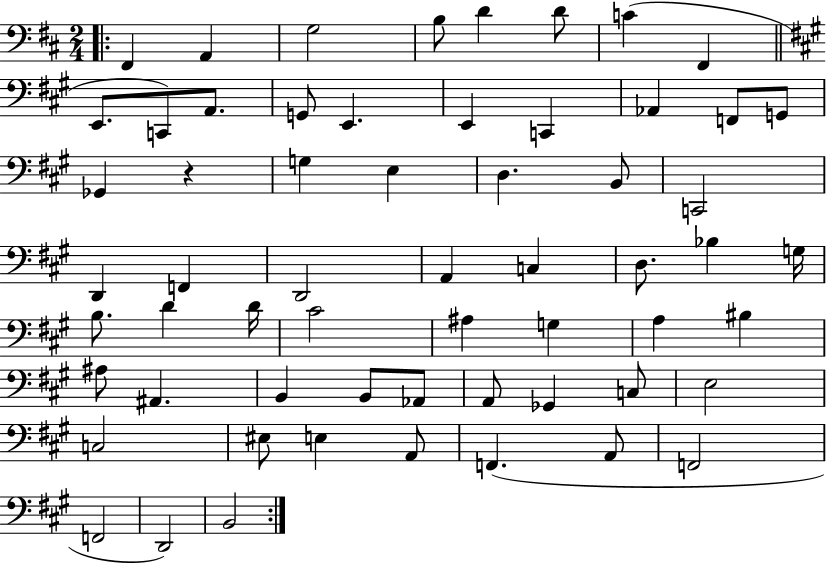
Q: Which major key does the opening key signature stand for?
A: D major